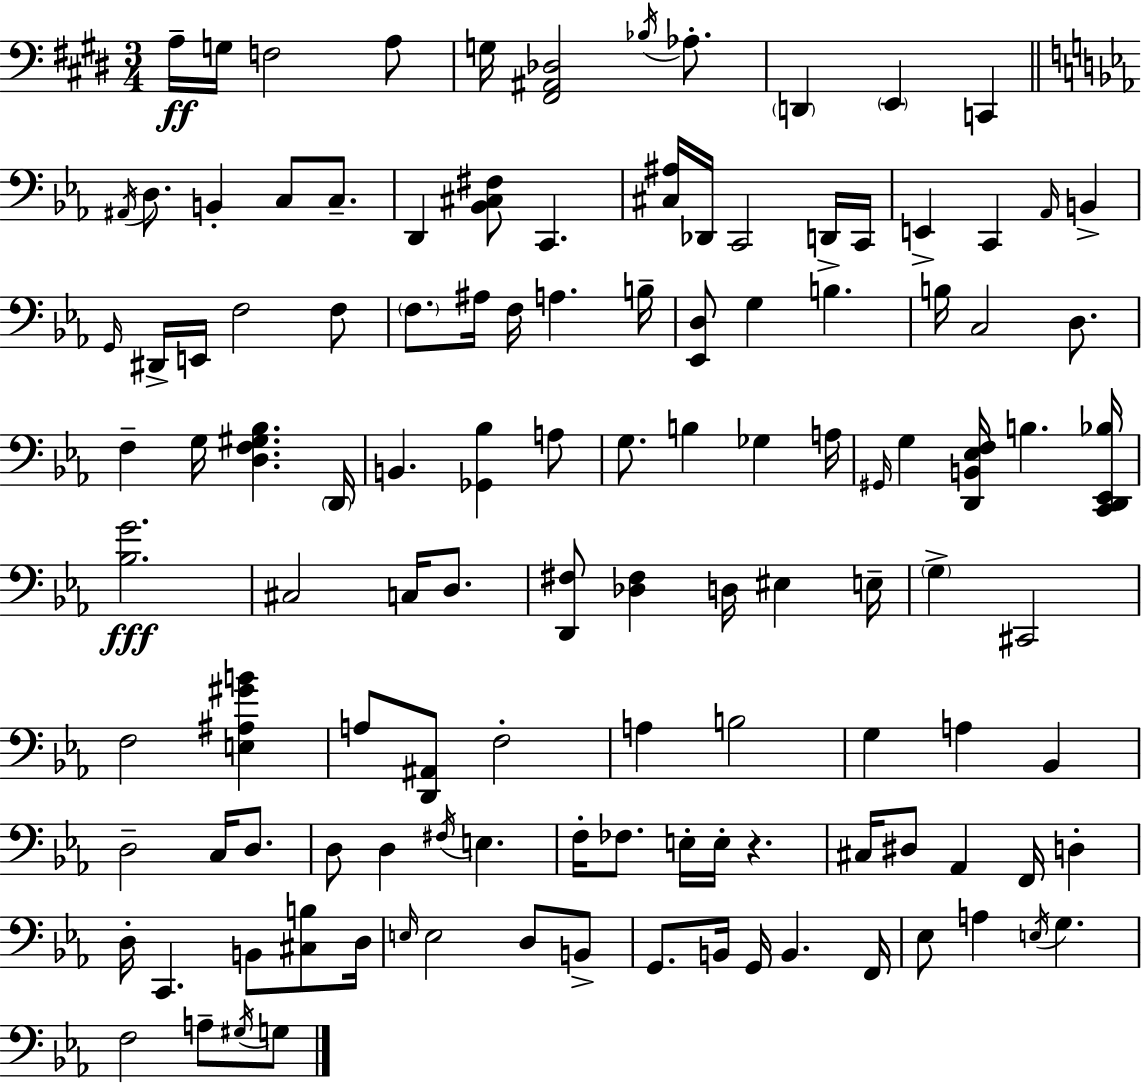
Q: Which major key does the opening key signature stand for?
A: E major